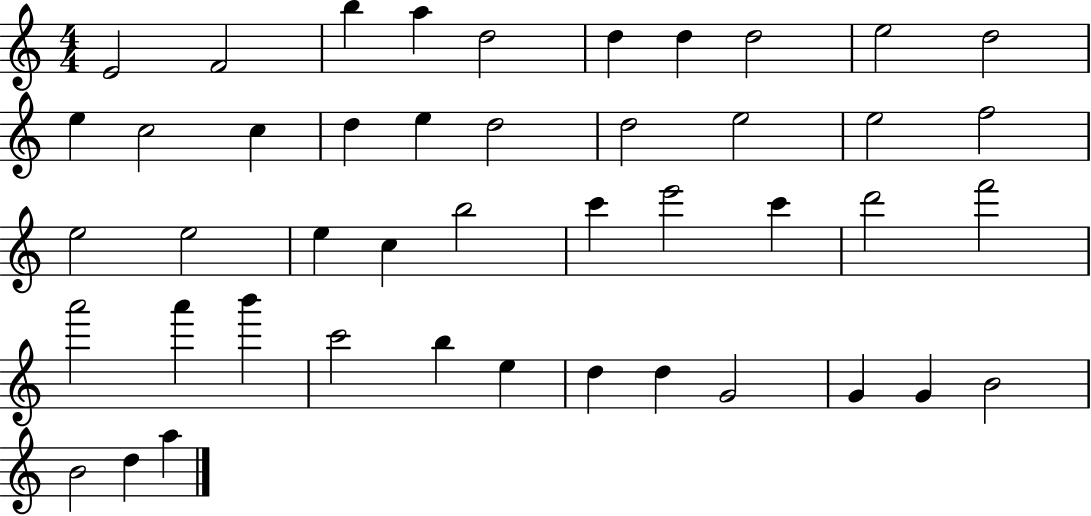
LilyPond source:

{
  \clef treble
  \numericTimeSignature
  \time 4/4
  \key c \major
  e'2 f'2 | b''4 a''4 d''2 | d''4 d''4 d''2 | e''2 d''2 | \break e''4 c''2 c''4 | d''4 e''4 d''2 | d''2 e''2 | e''2 f''2 | \break e''2 e''2 | e''4 c''4 b''2 | c'''4 e'''2 c'''4 | d'''2 f'''2 | \break a'''2 a'''4 b'''4 | c'''2 b''4 e''4 | d''4 d''4 g'2 | g'4 g'4 b'2 | \break b'2 d''4 a''4 | \bar "|."
}